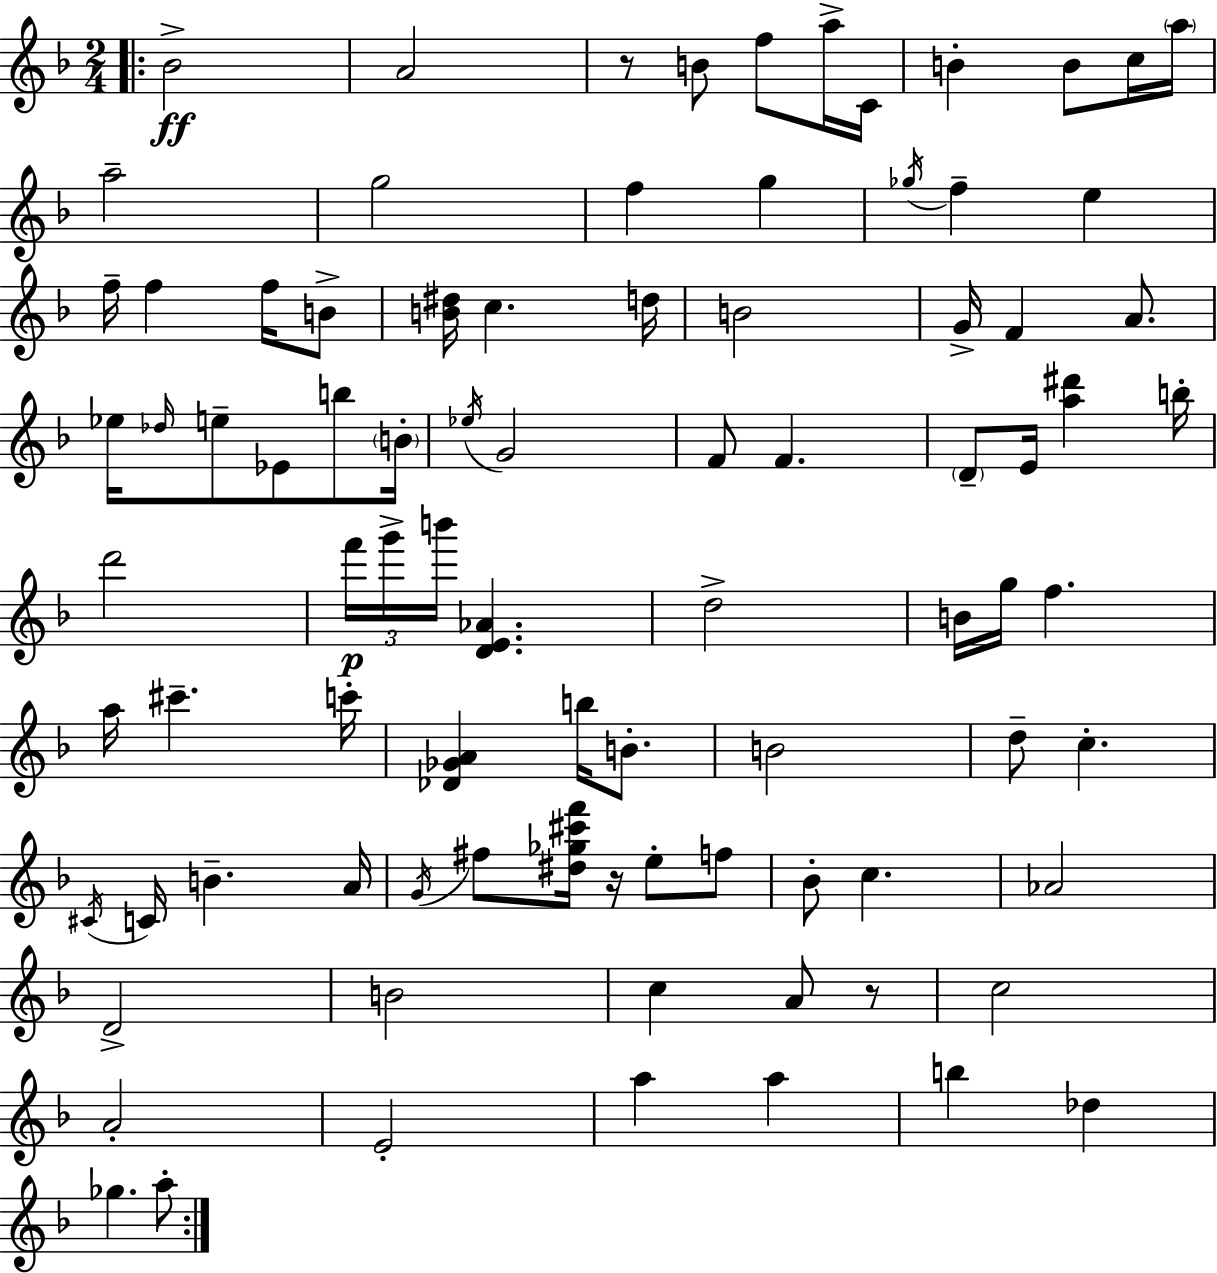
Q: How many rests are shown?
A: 3